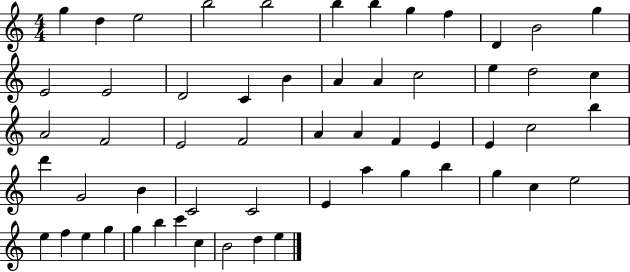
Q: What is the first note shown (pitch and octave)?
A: G5